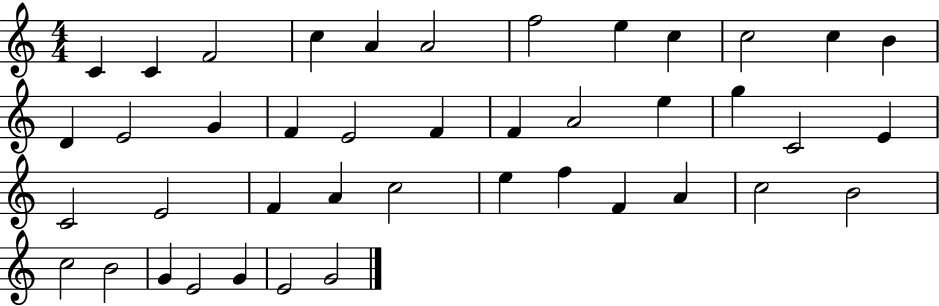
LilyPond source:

{
  \clef treble
  \numericTimeSignature
  \time 4/4
  \key c \major
  c'4 c'4 f'2 | c''4 a'4 a'2 | f''2 e''4 c''4 | c''2 c''4 b'4 | \break d'4 e'2 g'4 | f'4 e'2 f'4 | f'4 a'2 e''4 | g''4 c'2 e'4 | \break c'2 e'2 | f'4 a'4 c''2 | e''4 f''4 f'4 a'4 | c''2 b'2 | \break c''2 b'2 | g'4 e'2 g'4 | e'2 g'2 | \bar "|."
}